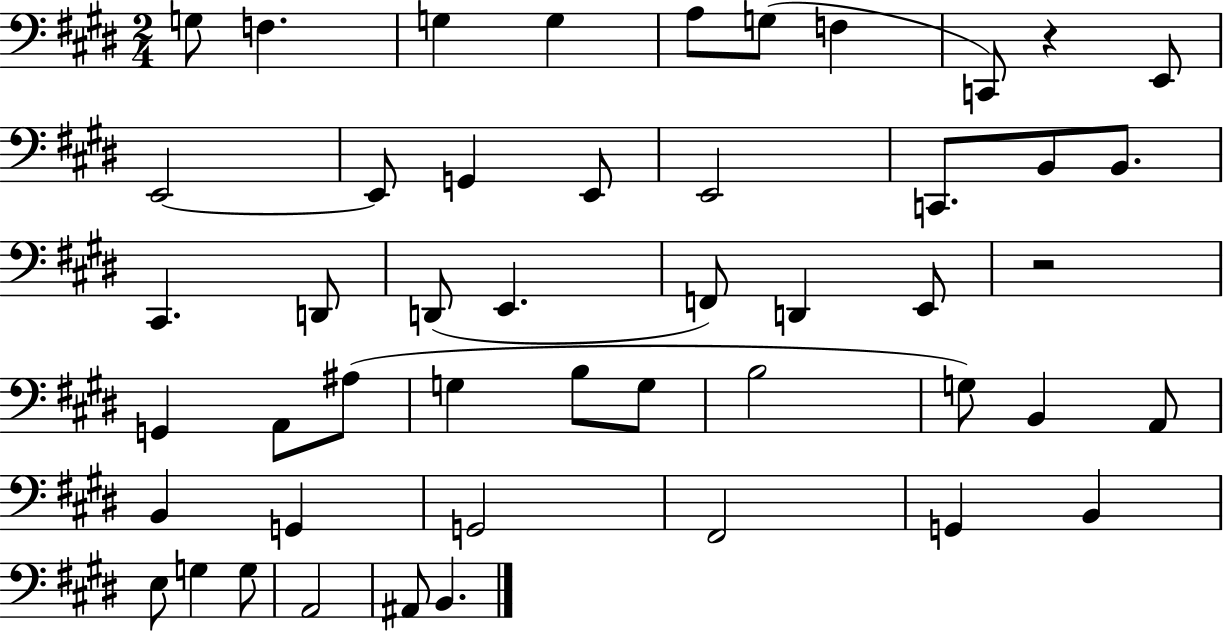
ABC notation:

X:1
T:
M:2/4
L:1/8
K:E clef=bass
=G, =F,3 | =G,2 =G,2 | A, (=G, =F,2 | =C,,) z2 E,, |
E,,4- | E,, =G,,2 E,, | E,,4 | =C,,3/2 B,, B,,3/2 |
C,,3 =D,, | (=D,, E,,3 | =F,,) =D,,2 E,, | z4 |
=G,,2 A,, (^A, | =G,2 B, =G, | B,4 | =G,) B,,2 A,, |
B,,2 =G,,2 | =G,,4 | F,,4 | =G,,2 B,,2 |
E, =G,2 =G, | A,,4 | ^A,, B,,3 |]